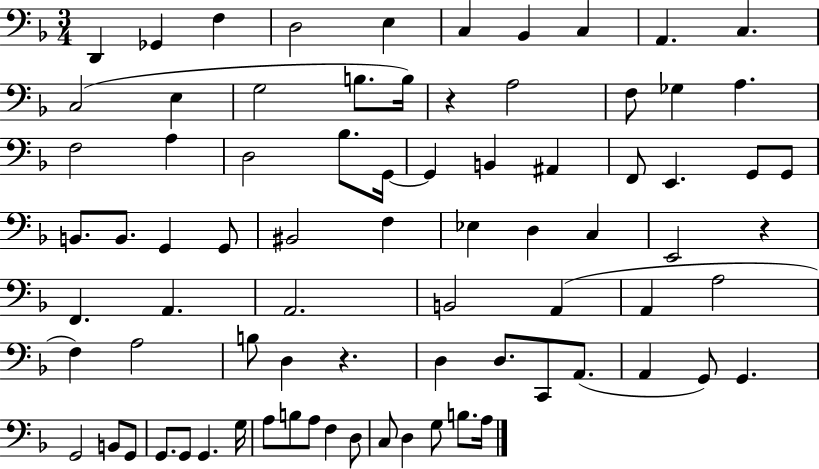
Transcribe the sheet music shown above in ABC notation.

X:1
T:
M:3/4
L:1/8
K:F clef=bass
D,,2 _G,,2 F,2 | D,4 E,2 | C,2 B,,2 C,2 | A,,3 C,3 |
(C,4 E,2 | G,4 =B,3/2 =B,/2) | z2 A,4 | F, _G,2 A,3 |
F,4 A,2 | D,4 B,3/2 G,,/2- | G,,2 =B,,2 ^A,,2 | F,, E,,3 G,, G,, |
=B,,3/2 =B,,3/2 G,,2 G,, | ^B,,4 F,2 | _E,2 D,2 C,2 | E,,4 z2 |
F,,3 A,,3 | A,,6 | =B,,4 (A,,2 | A,,2 A,4 |
F,2) A,4 | =B, D,2 z3 | D,2 D,3/2 C,, (A,,3/2 | A,,2 G,,) G,,3 |
G,,4 =B,, G,, | G,,3/2 G,, G,,3 G,/2 | A, =B, A, F,2 D, | C, D,2 G, =B,3/2 A,/2 |]